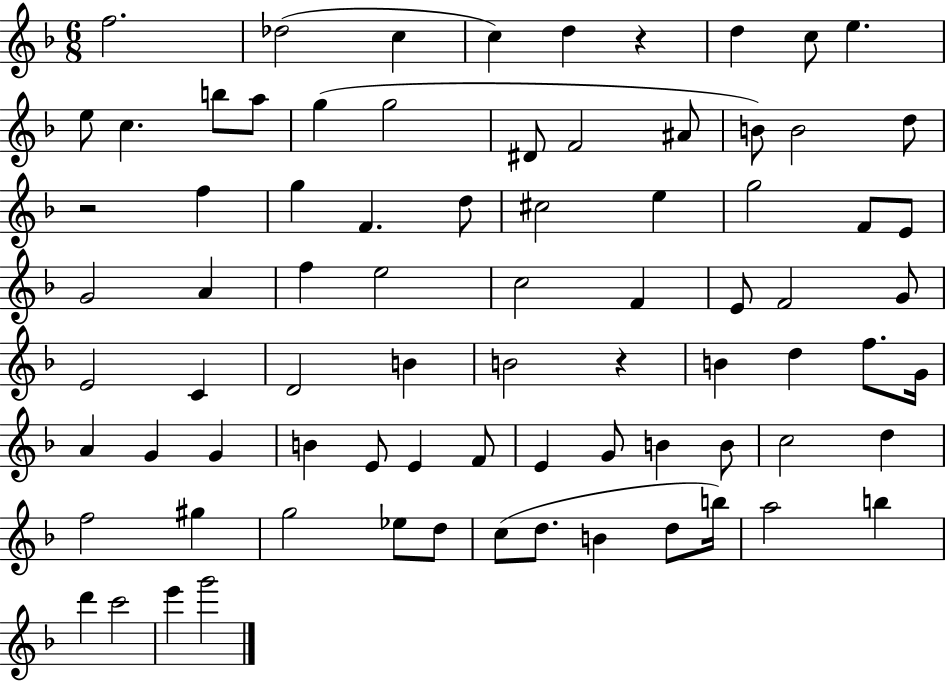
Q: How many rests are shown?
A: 3